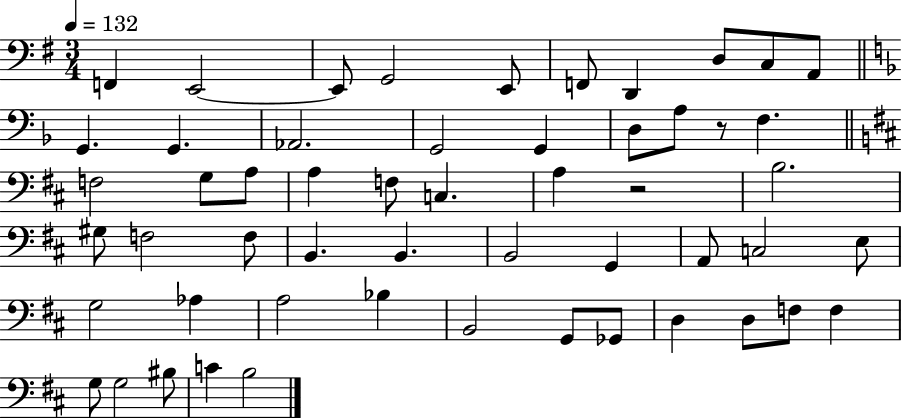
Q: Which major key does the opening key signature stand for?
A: G major